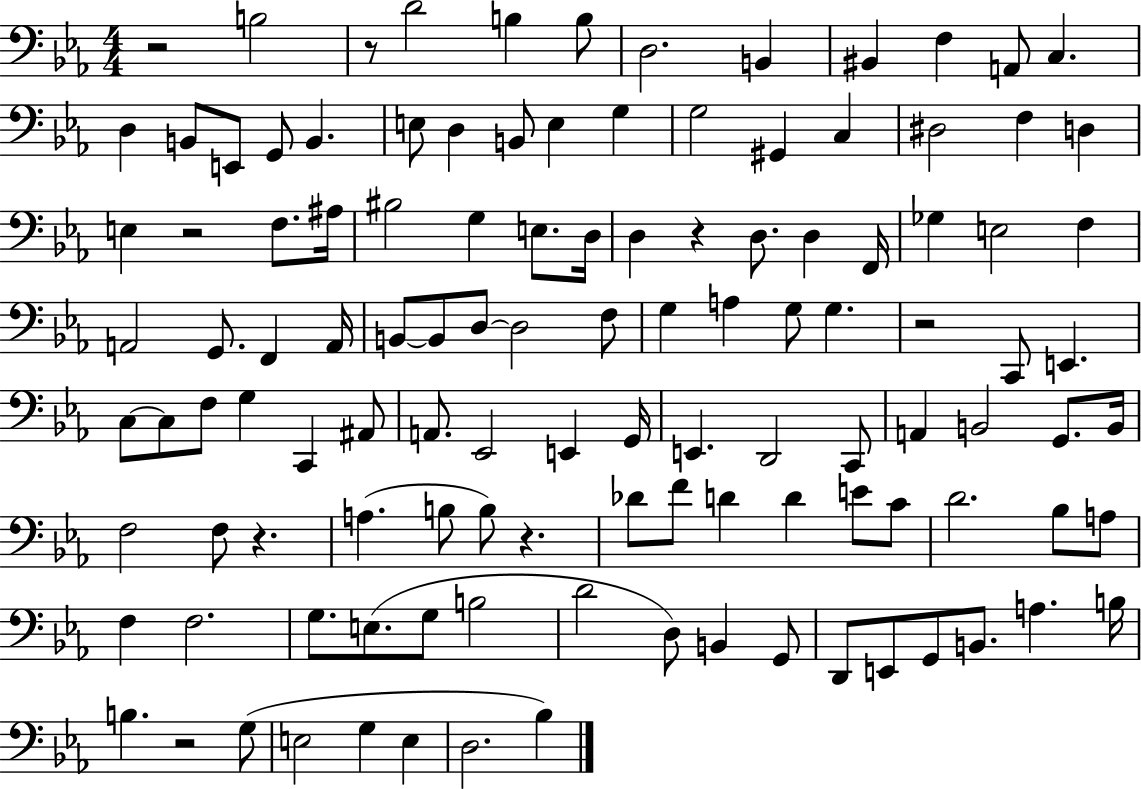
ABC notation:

X:1
T:
M:4/4
L:1/8
K:Eb clef=bass
z4 =B,4 | z D4 =B,2 =B, | D,6 =B,,2 | ^B,,2 F,2 =A,, C,3 |
D,2 =B,, =E,, G,, =B,,3 | =E, D,2 =B,, =E,2 G,2 | G,4 ^G,,2 C,2 | ^D,4 F,2 =D,2 |
=E,2 z4 F,3/2 ^A,/2 | ^B,4 G,2 =E,3/2 D,/2 | D,2 z2 D,3/2 D,2 F,,/2 | _G,2 =E,4 F,2 |
=A,,4 G,,3/2 F,,2 =A,,/2 | =B,,- =B,, D,- D,4 F, | G,2 =A,2 G, G,3 | z4 C,, =E,,3 |
C,- C, F, G,2 C,,2 ^A,, | =A,,3/2 E,,4 =E,,2 G,,/2 | =E,,3 D,,4 C,, | =A,,2 =B,,4 G,,3/2 =B,,/2 |
F,4 F, z3 | (=A,3 =B, =B,) z3 | _D F =D2 =D2 =E C | D6 B, =A, |
F,2 F,6 | G,3/2 (=E,3/2 G, =B,4 | D4 D,) =B,,2 G,, | D,, =E,, G,, =B,,3/2 =A,3 =B,/2 |
=B,3 z4 (G, | =E,4 G,2 =E,2 | D,6 B,2) |]